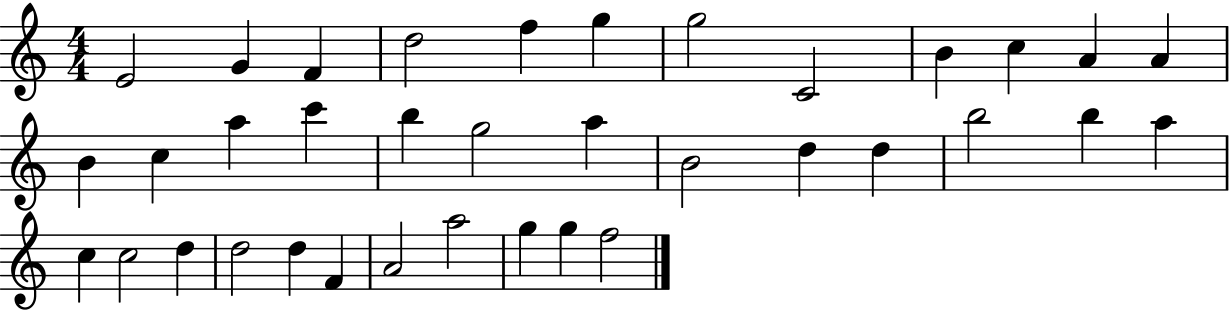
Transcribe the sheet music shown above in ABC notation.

X:1
T:
M:4/4
L:1/8
K:C
E4 G2 F2 | d4 f2 g2 | g4 C4 | B2 c2 A2 A2 |
B2 c2 a2 c'2 | b2 g4 a2 | B4 d2 d2 | b4 b2 a2 |
c2 c4 d2 | d4 d2 F2 | A4 a4 | g2 g2 f4 |]